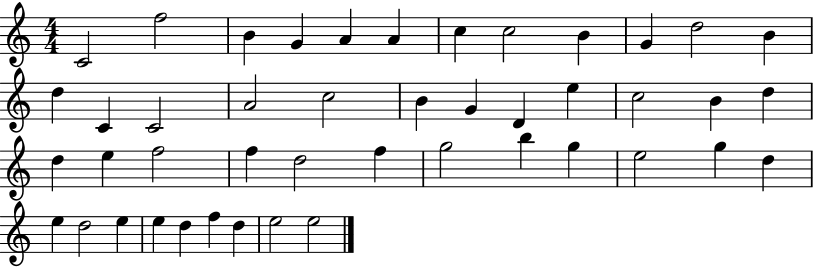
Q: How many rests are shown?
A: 0